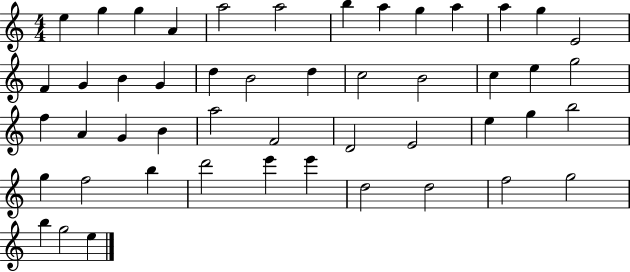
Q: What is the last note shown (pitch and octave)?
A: E5